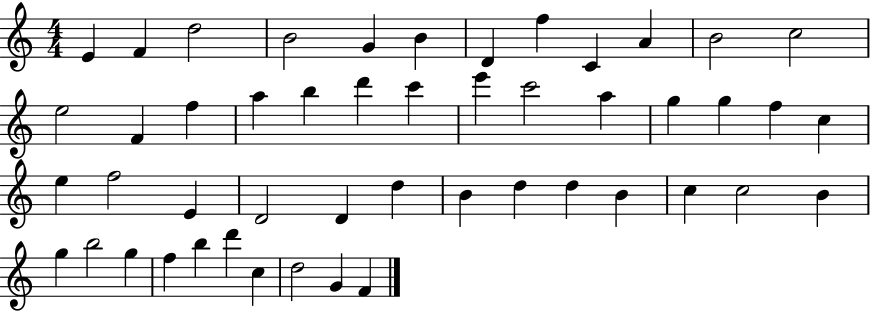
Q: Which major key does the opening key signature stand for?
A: C major